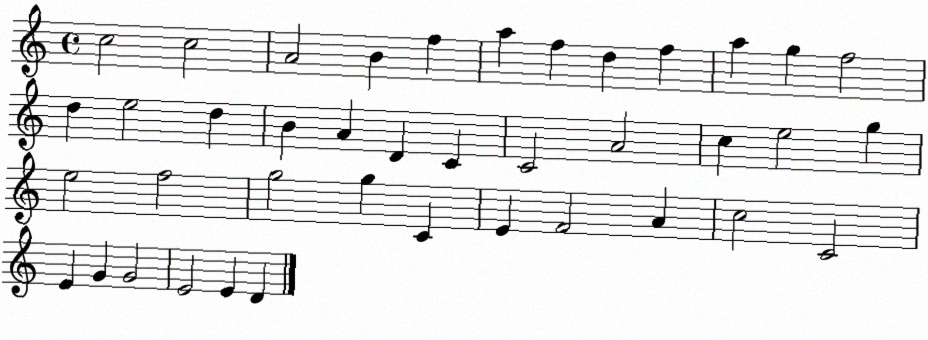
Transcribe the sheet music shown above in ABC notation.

X:1
T:
M:C
L:1/8
K:C
c4 c4 | A4 B2 f2 | a2 f2 d2 f2 | a2 g2 f4 |
d2 e4 d2 | B2 A2 D2 C2 | C4 A4 | c2 e4 g2 |
e4 f4 | g4 g2 C2 | E2 F4 A2 | c4 C4 |
E2 G2 G4 | E4 E2 D2 |]